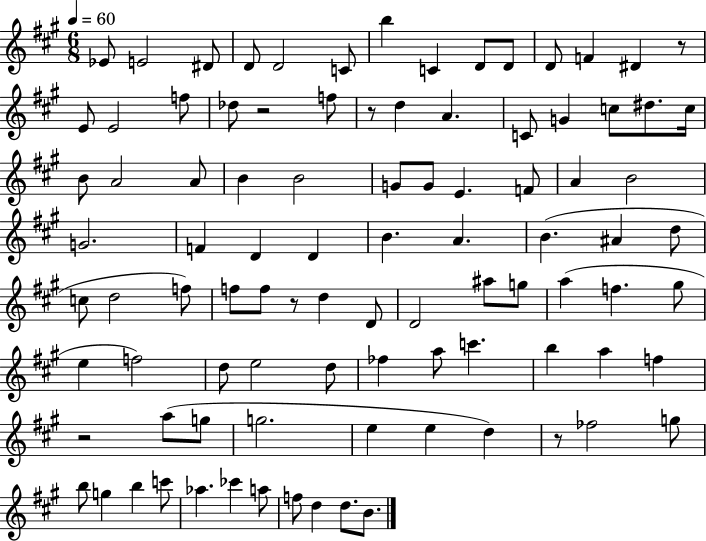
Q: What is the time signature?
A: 6/8